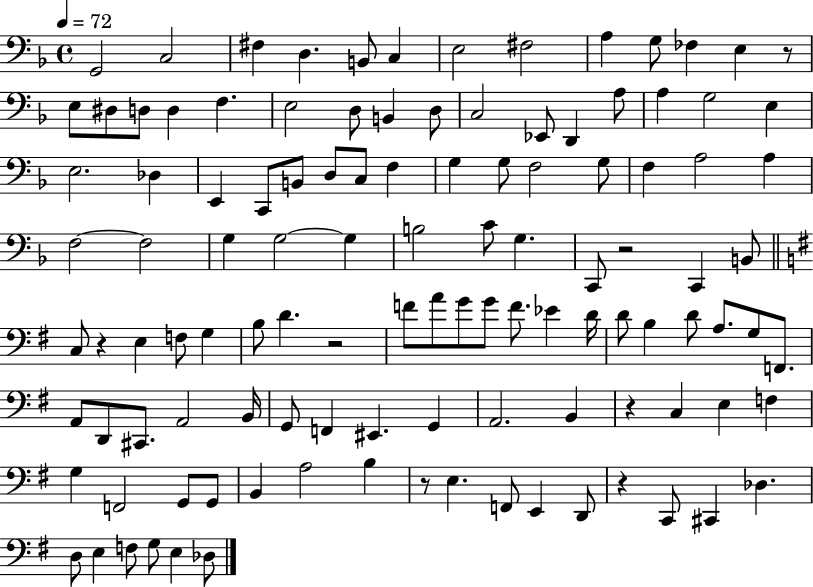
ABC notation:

X:1
T:
M:C
L:1/8
Q:1/4=72
K:F clef=bass
G,,4 C,4 | ^F,2 D,3 =B,, C,2 | E,4 ^F,4 | A,2 G, _F,2 E,2 z |
E, ^D, =D, =D,2 F,3 | E,4 D, =B,,2 D, | C,4 _E,, D,,2 A, | A,2 G,4 E,2 |
E,6 _D,2 | E,,2 C,, =B,, D, C, F,2 | G,2 G, F,4 G, | F,2 A,4 A,2 |
F,4- F,4 | G,2 G,4- G,2 | =B,4 C G,3 | C,, z4 C,,2 =B,, ||
K:G clef=bass
C, z2 E,2 =F, G,2 | B, D3 z4 | =F A G G =F3/2 _E2 D/2 | D B,2 D A,3/2 G, =F,,3/2 |
A,, D,, ^C,,3/2 A,,4 B,,/2 | G,, =F,,2 ^E,,3 G,,2 | A,,6 B,,2 | z2 C,2 E,2 =F,2 |
G,2 =F,,4 G,, G,, | B,,2 A,4 B,2 | z E,3 =F,, E,,2 D,, | z2 C,, ^C,,2 _D,3 |
D, E,2 =F, G, E,2 _D, |]